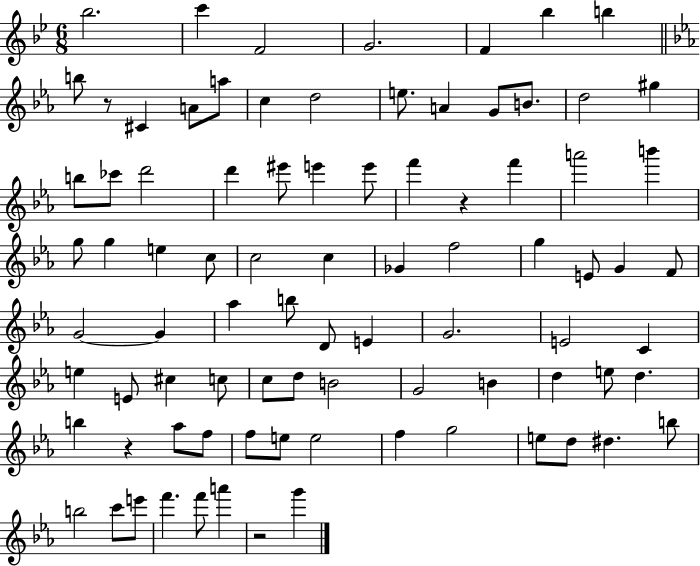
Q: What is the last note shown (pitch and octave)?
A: G6